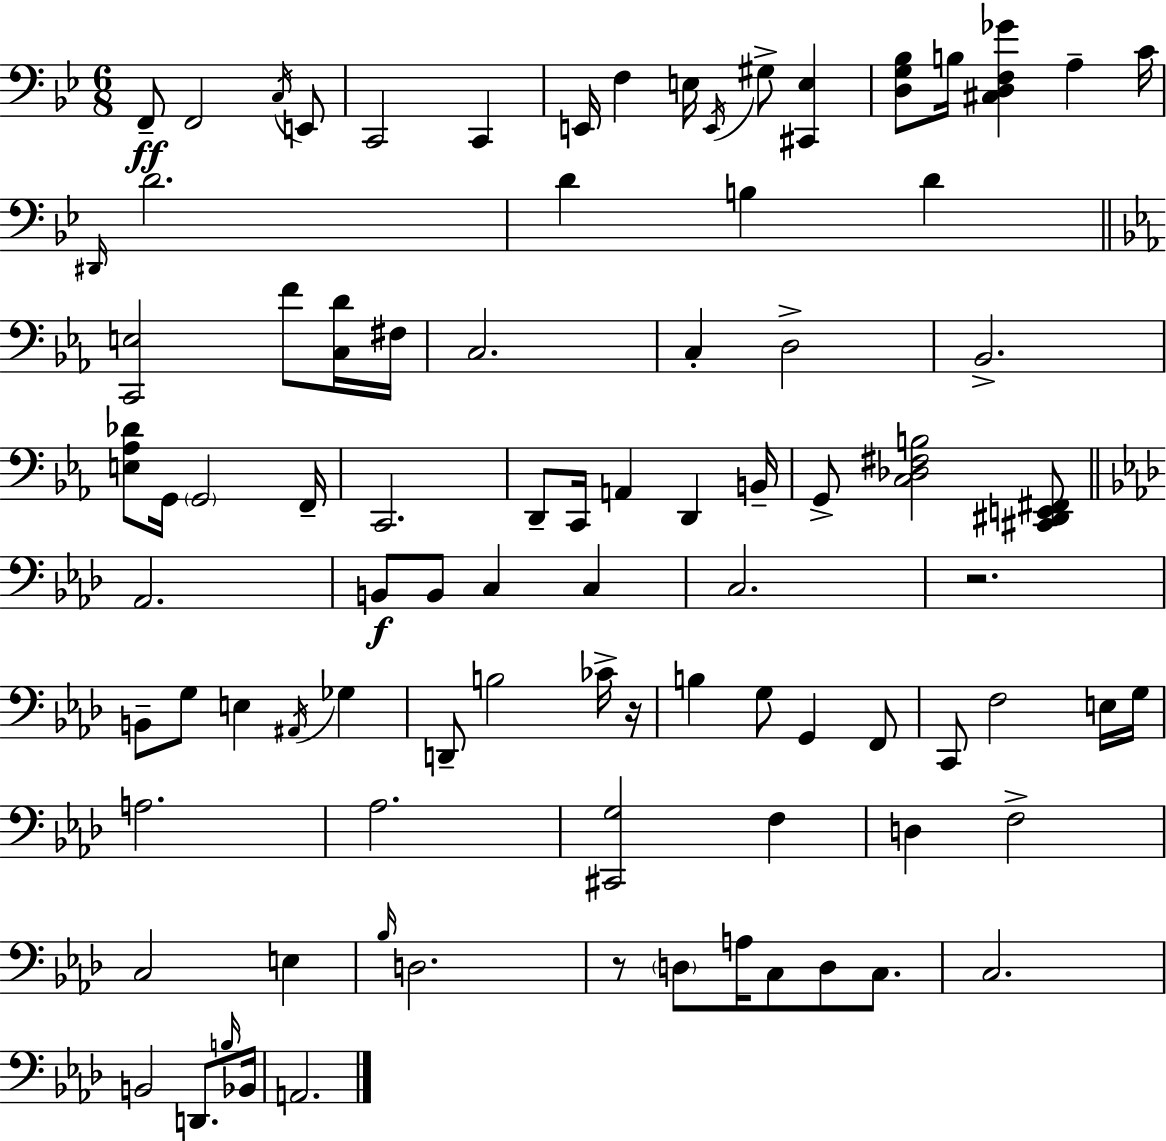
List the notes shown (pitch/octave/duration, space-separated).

F2/e F2/h {C3/s} E2/e C2/h C2/q E2/s F3/q E3/s {E2/s} G#3/e [C#2,E3]/q [D3,G3,Bb3]/e B3/s [C#3,D3,F3,Gb4]/q A3/q C4/s {D#2/s} D4/h. D4/q B3/q D4/q [C2,E3]/h F4/e [C3,D4]/s F#3/s C3/h. C3/q D3/h Bb2/h. [E3,Ab3,Db4]/e G2/s G2/h F2/s C2/h. D2/e C2/s A2/q D2/q B2/s G2/e [C3,Db3,F#3,B3]/h [C#2,D#2,E2,F#2]/e Ab2/h. B2/e B2/e C3/q C3/q C3/h. R/h. B2/e G3/e E3/q {A#2/s} Gb3/q D2/e B3/h Cb4/s R/s B3/q G3/e G2/q F2/e C2/e F3/h E3/s G3/s A3/h. Ab3/h. [C#2,G3]/h F3/q D3/q F3/h C3/h E3/q {Bb3/s} D3/h. R/e D3/e A3/s C3/e D3/e C3/e. C3/h. B2/h D2/e. {B3/s} Bb2/s A2/h.